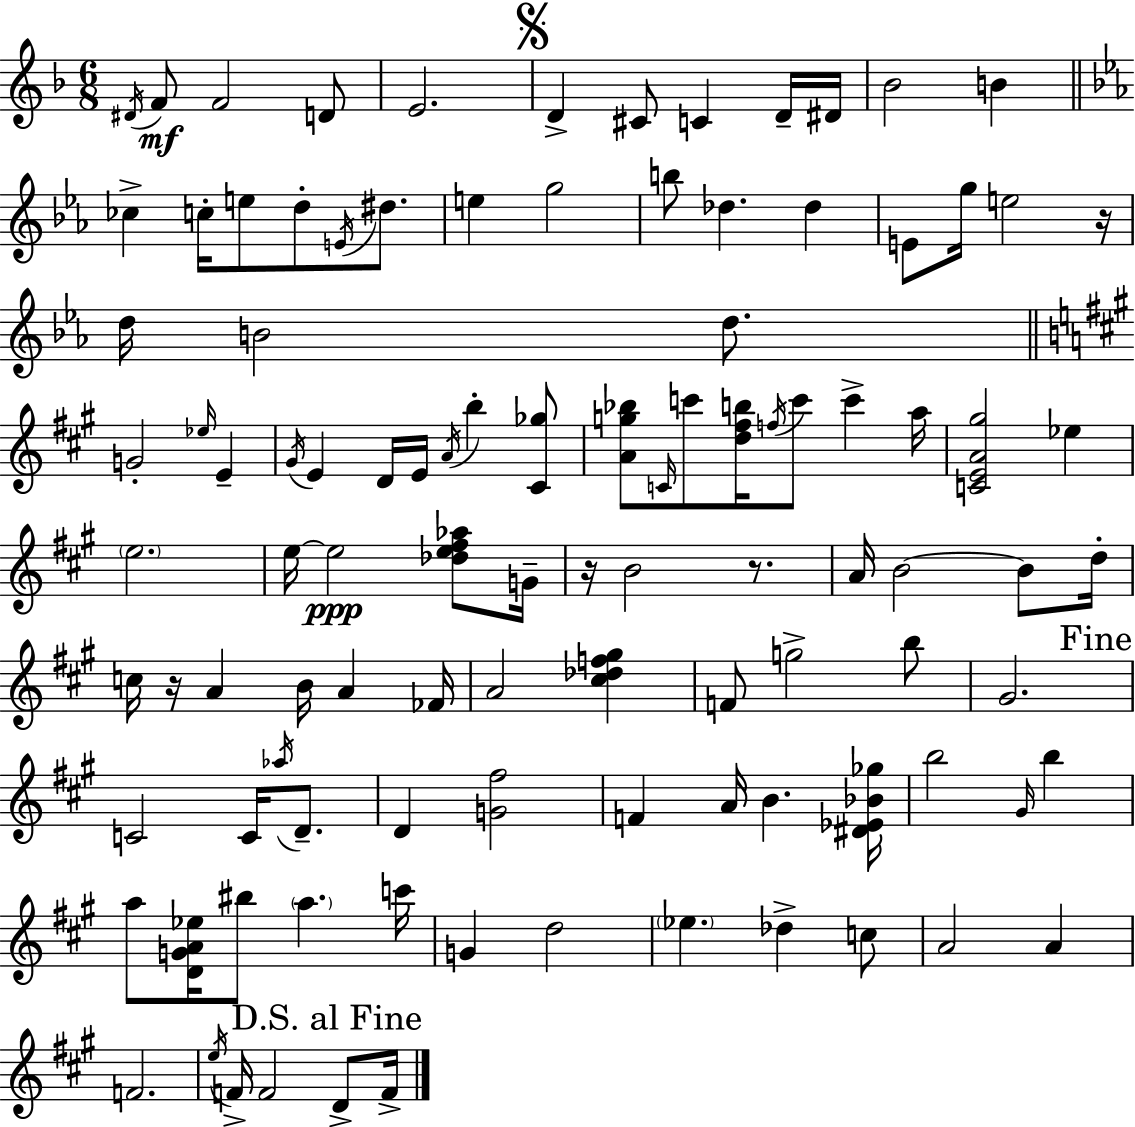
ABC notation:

X:1
T:
M:6/8
L:1/8
K:Dm
{/^D/2} !mf!F F4 =D | E6 !segno!| !accent!D2 ^C =C2 !tenuto!D/2 ^D/2 | B4 =B2 ||
K:Eb
!accent!_c2 .=c/2 =e .d {/=E/2} ^d3/2 | =e2 g4 | =b _d3 _d2 | =E g/2 =e4 z/2 |
d/2 =B4 d3/2 ||
K:A
.=G4 {_e/2} !tenuto!=E2 | {/G/2} E2 D/2 E/2 {/A/2} .b2 [C_g] | [A=g_b] {=C/2} =c' [df=b]/2 {/=f/2} =c' !accent!=c'2 a/2 | [=CEAg]4 _e2 |
e6 | e/2- !ppp!e4 [_def_a] !tenuto!=G/2 | z/2 B4 z3/2 | A/2 B4- B .d/2 |
=c/2 z/2 A2 B/2 A2 _F/2 | A4 [c_d=fg]2 | =F !accent!=g4 b | G6 "^Fine"|
=C4 =C/2 {/_a/2} !tenuto!D3/2 | D2 [=Gf]4 | =F2 A/2 B3 [^D_E_B_g]/2 | b4 {G/2} b2 |
a [D=GA_e]/2 ^b a3 =c'/2 | =G2 d4 | _e3 !accent!_d2 =c | A4 A2 |
=F6 | {/e/2} !accent!=F/2 =F4 !accent!D !accent!=F/2 "^D.S. al Fine"|]